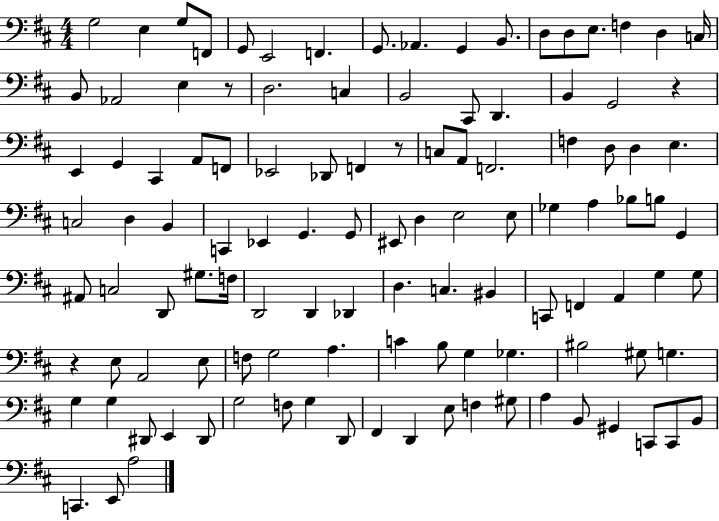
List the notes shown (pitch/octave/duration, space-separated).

G3/h E3/q G3/e F2/e G2/e E2/h F2/q. G2/e. Ab2/q. G2/q B2/e. D3/e D3/e E3/e. F3/q D3/q C3/s B2/e Ab2/h E3/q R/e D3/h. C3/q B2/h C#2/e D2/q. B2/q G2/h R/q E2/q G2/q C#2/q A2/e F2/e Eb2/h Db2/e F2/q R/e C3/e A2/e F2/h. F3/q D3/e D3/q E3/q. C3/h D3/q B2/q C2/q Eb2/q G2/q. G2/e E#2/e D3/q E3/h E3/e Gb3/q A3/q Bb3/e B3/e G2/q A#2/e C3/h D2/e G#3/e. F3/s D2/h D2/q Db2/q D3/q. C3/q. B#2/q C2/e F2/q A2/q G3/q G3/e R/q E3/e A2/h E3/e F3/e G3/h A3/q. C4/q B3/e G3/q Gb3/q. B#3/h G#3/e G3/q. G3/q G3/q D#2/e E2/q D#2/e G3/h F3/e G3/q D2/e F#2/q D2/q E3/e F3/q G#3/e A3/q B2/e G#2/q C2/e C2/e B2/e C2/q. E2/e A3/h